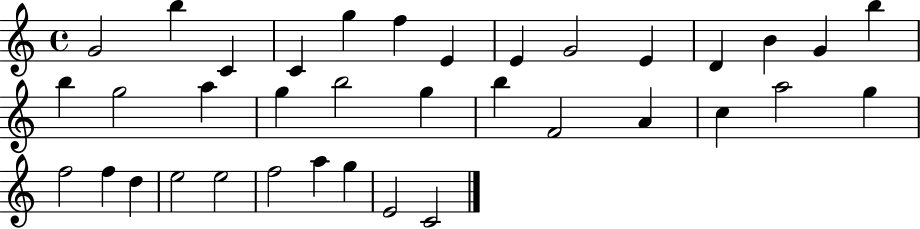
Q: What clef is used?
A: treble